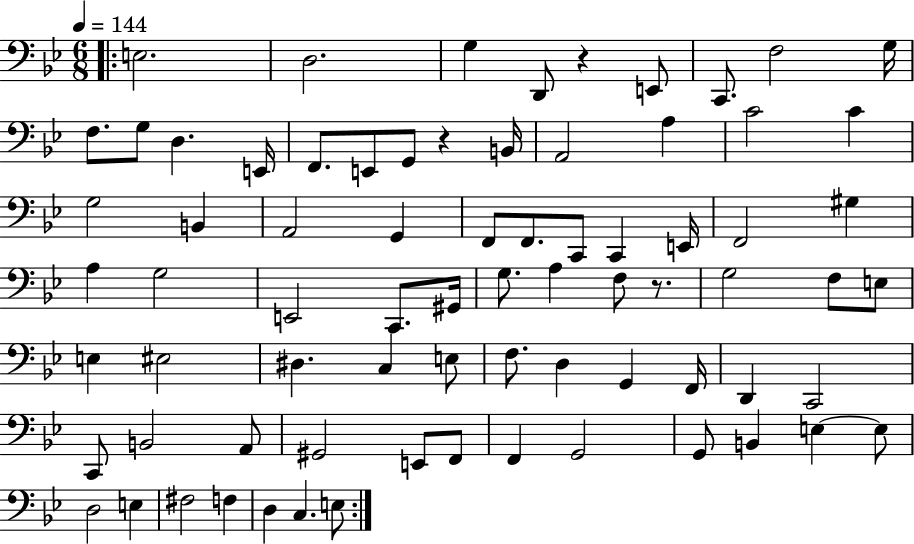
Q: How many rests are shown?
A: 3